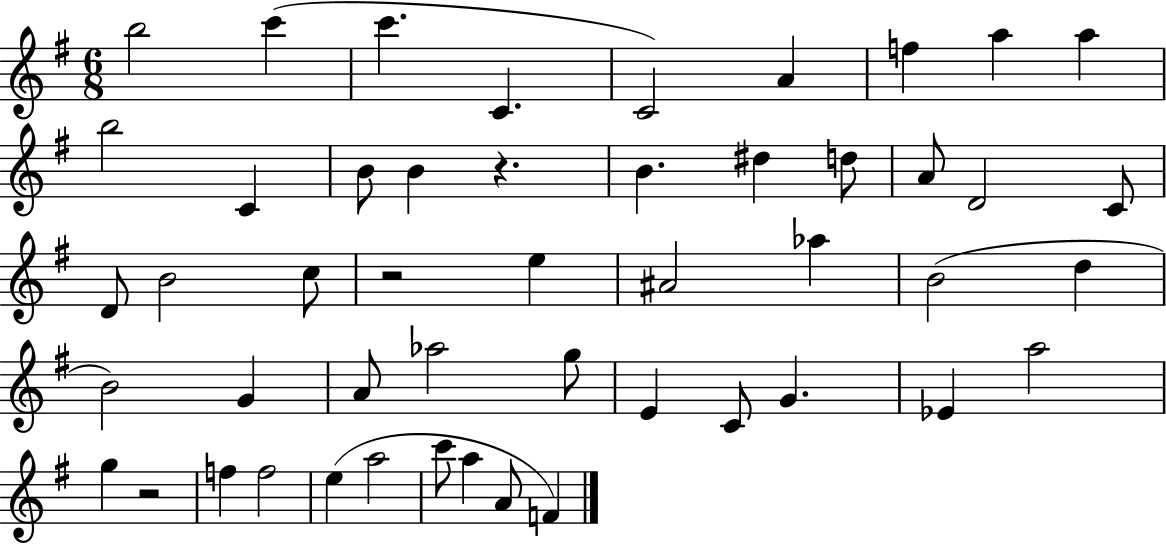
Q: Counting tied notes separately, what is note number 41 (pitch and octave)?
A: E5